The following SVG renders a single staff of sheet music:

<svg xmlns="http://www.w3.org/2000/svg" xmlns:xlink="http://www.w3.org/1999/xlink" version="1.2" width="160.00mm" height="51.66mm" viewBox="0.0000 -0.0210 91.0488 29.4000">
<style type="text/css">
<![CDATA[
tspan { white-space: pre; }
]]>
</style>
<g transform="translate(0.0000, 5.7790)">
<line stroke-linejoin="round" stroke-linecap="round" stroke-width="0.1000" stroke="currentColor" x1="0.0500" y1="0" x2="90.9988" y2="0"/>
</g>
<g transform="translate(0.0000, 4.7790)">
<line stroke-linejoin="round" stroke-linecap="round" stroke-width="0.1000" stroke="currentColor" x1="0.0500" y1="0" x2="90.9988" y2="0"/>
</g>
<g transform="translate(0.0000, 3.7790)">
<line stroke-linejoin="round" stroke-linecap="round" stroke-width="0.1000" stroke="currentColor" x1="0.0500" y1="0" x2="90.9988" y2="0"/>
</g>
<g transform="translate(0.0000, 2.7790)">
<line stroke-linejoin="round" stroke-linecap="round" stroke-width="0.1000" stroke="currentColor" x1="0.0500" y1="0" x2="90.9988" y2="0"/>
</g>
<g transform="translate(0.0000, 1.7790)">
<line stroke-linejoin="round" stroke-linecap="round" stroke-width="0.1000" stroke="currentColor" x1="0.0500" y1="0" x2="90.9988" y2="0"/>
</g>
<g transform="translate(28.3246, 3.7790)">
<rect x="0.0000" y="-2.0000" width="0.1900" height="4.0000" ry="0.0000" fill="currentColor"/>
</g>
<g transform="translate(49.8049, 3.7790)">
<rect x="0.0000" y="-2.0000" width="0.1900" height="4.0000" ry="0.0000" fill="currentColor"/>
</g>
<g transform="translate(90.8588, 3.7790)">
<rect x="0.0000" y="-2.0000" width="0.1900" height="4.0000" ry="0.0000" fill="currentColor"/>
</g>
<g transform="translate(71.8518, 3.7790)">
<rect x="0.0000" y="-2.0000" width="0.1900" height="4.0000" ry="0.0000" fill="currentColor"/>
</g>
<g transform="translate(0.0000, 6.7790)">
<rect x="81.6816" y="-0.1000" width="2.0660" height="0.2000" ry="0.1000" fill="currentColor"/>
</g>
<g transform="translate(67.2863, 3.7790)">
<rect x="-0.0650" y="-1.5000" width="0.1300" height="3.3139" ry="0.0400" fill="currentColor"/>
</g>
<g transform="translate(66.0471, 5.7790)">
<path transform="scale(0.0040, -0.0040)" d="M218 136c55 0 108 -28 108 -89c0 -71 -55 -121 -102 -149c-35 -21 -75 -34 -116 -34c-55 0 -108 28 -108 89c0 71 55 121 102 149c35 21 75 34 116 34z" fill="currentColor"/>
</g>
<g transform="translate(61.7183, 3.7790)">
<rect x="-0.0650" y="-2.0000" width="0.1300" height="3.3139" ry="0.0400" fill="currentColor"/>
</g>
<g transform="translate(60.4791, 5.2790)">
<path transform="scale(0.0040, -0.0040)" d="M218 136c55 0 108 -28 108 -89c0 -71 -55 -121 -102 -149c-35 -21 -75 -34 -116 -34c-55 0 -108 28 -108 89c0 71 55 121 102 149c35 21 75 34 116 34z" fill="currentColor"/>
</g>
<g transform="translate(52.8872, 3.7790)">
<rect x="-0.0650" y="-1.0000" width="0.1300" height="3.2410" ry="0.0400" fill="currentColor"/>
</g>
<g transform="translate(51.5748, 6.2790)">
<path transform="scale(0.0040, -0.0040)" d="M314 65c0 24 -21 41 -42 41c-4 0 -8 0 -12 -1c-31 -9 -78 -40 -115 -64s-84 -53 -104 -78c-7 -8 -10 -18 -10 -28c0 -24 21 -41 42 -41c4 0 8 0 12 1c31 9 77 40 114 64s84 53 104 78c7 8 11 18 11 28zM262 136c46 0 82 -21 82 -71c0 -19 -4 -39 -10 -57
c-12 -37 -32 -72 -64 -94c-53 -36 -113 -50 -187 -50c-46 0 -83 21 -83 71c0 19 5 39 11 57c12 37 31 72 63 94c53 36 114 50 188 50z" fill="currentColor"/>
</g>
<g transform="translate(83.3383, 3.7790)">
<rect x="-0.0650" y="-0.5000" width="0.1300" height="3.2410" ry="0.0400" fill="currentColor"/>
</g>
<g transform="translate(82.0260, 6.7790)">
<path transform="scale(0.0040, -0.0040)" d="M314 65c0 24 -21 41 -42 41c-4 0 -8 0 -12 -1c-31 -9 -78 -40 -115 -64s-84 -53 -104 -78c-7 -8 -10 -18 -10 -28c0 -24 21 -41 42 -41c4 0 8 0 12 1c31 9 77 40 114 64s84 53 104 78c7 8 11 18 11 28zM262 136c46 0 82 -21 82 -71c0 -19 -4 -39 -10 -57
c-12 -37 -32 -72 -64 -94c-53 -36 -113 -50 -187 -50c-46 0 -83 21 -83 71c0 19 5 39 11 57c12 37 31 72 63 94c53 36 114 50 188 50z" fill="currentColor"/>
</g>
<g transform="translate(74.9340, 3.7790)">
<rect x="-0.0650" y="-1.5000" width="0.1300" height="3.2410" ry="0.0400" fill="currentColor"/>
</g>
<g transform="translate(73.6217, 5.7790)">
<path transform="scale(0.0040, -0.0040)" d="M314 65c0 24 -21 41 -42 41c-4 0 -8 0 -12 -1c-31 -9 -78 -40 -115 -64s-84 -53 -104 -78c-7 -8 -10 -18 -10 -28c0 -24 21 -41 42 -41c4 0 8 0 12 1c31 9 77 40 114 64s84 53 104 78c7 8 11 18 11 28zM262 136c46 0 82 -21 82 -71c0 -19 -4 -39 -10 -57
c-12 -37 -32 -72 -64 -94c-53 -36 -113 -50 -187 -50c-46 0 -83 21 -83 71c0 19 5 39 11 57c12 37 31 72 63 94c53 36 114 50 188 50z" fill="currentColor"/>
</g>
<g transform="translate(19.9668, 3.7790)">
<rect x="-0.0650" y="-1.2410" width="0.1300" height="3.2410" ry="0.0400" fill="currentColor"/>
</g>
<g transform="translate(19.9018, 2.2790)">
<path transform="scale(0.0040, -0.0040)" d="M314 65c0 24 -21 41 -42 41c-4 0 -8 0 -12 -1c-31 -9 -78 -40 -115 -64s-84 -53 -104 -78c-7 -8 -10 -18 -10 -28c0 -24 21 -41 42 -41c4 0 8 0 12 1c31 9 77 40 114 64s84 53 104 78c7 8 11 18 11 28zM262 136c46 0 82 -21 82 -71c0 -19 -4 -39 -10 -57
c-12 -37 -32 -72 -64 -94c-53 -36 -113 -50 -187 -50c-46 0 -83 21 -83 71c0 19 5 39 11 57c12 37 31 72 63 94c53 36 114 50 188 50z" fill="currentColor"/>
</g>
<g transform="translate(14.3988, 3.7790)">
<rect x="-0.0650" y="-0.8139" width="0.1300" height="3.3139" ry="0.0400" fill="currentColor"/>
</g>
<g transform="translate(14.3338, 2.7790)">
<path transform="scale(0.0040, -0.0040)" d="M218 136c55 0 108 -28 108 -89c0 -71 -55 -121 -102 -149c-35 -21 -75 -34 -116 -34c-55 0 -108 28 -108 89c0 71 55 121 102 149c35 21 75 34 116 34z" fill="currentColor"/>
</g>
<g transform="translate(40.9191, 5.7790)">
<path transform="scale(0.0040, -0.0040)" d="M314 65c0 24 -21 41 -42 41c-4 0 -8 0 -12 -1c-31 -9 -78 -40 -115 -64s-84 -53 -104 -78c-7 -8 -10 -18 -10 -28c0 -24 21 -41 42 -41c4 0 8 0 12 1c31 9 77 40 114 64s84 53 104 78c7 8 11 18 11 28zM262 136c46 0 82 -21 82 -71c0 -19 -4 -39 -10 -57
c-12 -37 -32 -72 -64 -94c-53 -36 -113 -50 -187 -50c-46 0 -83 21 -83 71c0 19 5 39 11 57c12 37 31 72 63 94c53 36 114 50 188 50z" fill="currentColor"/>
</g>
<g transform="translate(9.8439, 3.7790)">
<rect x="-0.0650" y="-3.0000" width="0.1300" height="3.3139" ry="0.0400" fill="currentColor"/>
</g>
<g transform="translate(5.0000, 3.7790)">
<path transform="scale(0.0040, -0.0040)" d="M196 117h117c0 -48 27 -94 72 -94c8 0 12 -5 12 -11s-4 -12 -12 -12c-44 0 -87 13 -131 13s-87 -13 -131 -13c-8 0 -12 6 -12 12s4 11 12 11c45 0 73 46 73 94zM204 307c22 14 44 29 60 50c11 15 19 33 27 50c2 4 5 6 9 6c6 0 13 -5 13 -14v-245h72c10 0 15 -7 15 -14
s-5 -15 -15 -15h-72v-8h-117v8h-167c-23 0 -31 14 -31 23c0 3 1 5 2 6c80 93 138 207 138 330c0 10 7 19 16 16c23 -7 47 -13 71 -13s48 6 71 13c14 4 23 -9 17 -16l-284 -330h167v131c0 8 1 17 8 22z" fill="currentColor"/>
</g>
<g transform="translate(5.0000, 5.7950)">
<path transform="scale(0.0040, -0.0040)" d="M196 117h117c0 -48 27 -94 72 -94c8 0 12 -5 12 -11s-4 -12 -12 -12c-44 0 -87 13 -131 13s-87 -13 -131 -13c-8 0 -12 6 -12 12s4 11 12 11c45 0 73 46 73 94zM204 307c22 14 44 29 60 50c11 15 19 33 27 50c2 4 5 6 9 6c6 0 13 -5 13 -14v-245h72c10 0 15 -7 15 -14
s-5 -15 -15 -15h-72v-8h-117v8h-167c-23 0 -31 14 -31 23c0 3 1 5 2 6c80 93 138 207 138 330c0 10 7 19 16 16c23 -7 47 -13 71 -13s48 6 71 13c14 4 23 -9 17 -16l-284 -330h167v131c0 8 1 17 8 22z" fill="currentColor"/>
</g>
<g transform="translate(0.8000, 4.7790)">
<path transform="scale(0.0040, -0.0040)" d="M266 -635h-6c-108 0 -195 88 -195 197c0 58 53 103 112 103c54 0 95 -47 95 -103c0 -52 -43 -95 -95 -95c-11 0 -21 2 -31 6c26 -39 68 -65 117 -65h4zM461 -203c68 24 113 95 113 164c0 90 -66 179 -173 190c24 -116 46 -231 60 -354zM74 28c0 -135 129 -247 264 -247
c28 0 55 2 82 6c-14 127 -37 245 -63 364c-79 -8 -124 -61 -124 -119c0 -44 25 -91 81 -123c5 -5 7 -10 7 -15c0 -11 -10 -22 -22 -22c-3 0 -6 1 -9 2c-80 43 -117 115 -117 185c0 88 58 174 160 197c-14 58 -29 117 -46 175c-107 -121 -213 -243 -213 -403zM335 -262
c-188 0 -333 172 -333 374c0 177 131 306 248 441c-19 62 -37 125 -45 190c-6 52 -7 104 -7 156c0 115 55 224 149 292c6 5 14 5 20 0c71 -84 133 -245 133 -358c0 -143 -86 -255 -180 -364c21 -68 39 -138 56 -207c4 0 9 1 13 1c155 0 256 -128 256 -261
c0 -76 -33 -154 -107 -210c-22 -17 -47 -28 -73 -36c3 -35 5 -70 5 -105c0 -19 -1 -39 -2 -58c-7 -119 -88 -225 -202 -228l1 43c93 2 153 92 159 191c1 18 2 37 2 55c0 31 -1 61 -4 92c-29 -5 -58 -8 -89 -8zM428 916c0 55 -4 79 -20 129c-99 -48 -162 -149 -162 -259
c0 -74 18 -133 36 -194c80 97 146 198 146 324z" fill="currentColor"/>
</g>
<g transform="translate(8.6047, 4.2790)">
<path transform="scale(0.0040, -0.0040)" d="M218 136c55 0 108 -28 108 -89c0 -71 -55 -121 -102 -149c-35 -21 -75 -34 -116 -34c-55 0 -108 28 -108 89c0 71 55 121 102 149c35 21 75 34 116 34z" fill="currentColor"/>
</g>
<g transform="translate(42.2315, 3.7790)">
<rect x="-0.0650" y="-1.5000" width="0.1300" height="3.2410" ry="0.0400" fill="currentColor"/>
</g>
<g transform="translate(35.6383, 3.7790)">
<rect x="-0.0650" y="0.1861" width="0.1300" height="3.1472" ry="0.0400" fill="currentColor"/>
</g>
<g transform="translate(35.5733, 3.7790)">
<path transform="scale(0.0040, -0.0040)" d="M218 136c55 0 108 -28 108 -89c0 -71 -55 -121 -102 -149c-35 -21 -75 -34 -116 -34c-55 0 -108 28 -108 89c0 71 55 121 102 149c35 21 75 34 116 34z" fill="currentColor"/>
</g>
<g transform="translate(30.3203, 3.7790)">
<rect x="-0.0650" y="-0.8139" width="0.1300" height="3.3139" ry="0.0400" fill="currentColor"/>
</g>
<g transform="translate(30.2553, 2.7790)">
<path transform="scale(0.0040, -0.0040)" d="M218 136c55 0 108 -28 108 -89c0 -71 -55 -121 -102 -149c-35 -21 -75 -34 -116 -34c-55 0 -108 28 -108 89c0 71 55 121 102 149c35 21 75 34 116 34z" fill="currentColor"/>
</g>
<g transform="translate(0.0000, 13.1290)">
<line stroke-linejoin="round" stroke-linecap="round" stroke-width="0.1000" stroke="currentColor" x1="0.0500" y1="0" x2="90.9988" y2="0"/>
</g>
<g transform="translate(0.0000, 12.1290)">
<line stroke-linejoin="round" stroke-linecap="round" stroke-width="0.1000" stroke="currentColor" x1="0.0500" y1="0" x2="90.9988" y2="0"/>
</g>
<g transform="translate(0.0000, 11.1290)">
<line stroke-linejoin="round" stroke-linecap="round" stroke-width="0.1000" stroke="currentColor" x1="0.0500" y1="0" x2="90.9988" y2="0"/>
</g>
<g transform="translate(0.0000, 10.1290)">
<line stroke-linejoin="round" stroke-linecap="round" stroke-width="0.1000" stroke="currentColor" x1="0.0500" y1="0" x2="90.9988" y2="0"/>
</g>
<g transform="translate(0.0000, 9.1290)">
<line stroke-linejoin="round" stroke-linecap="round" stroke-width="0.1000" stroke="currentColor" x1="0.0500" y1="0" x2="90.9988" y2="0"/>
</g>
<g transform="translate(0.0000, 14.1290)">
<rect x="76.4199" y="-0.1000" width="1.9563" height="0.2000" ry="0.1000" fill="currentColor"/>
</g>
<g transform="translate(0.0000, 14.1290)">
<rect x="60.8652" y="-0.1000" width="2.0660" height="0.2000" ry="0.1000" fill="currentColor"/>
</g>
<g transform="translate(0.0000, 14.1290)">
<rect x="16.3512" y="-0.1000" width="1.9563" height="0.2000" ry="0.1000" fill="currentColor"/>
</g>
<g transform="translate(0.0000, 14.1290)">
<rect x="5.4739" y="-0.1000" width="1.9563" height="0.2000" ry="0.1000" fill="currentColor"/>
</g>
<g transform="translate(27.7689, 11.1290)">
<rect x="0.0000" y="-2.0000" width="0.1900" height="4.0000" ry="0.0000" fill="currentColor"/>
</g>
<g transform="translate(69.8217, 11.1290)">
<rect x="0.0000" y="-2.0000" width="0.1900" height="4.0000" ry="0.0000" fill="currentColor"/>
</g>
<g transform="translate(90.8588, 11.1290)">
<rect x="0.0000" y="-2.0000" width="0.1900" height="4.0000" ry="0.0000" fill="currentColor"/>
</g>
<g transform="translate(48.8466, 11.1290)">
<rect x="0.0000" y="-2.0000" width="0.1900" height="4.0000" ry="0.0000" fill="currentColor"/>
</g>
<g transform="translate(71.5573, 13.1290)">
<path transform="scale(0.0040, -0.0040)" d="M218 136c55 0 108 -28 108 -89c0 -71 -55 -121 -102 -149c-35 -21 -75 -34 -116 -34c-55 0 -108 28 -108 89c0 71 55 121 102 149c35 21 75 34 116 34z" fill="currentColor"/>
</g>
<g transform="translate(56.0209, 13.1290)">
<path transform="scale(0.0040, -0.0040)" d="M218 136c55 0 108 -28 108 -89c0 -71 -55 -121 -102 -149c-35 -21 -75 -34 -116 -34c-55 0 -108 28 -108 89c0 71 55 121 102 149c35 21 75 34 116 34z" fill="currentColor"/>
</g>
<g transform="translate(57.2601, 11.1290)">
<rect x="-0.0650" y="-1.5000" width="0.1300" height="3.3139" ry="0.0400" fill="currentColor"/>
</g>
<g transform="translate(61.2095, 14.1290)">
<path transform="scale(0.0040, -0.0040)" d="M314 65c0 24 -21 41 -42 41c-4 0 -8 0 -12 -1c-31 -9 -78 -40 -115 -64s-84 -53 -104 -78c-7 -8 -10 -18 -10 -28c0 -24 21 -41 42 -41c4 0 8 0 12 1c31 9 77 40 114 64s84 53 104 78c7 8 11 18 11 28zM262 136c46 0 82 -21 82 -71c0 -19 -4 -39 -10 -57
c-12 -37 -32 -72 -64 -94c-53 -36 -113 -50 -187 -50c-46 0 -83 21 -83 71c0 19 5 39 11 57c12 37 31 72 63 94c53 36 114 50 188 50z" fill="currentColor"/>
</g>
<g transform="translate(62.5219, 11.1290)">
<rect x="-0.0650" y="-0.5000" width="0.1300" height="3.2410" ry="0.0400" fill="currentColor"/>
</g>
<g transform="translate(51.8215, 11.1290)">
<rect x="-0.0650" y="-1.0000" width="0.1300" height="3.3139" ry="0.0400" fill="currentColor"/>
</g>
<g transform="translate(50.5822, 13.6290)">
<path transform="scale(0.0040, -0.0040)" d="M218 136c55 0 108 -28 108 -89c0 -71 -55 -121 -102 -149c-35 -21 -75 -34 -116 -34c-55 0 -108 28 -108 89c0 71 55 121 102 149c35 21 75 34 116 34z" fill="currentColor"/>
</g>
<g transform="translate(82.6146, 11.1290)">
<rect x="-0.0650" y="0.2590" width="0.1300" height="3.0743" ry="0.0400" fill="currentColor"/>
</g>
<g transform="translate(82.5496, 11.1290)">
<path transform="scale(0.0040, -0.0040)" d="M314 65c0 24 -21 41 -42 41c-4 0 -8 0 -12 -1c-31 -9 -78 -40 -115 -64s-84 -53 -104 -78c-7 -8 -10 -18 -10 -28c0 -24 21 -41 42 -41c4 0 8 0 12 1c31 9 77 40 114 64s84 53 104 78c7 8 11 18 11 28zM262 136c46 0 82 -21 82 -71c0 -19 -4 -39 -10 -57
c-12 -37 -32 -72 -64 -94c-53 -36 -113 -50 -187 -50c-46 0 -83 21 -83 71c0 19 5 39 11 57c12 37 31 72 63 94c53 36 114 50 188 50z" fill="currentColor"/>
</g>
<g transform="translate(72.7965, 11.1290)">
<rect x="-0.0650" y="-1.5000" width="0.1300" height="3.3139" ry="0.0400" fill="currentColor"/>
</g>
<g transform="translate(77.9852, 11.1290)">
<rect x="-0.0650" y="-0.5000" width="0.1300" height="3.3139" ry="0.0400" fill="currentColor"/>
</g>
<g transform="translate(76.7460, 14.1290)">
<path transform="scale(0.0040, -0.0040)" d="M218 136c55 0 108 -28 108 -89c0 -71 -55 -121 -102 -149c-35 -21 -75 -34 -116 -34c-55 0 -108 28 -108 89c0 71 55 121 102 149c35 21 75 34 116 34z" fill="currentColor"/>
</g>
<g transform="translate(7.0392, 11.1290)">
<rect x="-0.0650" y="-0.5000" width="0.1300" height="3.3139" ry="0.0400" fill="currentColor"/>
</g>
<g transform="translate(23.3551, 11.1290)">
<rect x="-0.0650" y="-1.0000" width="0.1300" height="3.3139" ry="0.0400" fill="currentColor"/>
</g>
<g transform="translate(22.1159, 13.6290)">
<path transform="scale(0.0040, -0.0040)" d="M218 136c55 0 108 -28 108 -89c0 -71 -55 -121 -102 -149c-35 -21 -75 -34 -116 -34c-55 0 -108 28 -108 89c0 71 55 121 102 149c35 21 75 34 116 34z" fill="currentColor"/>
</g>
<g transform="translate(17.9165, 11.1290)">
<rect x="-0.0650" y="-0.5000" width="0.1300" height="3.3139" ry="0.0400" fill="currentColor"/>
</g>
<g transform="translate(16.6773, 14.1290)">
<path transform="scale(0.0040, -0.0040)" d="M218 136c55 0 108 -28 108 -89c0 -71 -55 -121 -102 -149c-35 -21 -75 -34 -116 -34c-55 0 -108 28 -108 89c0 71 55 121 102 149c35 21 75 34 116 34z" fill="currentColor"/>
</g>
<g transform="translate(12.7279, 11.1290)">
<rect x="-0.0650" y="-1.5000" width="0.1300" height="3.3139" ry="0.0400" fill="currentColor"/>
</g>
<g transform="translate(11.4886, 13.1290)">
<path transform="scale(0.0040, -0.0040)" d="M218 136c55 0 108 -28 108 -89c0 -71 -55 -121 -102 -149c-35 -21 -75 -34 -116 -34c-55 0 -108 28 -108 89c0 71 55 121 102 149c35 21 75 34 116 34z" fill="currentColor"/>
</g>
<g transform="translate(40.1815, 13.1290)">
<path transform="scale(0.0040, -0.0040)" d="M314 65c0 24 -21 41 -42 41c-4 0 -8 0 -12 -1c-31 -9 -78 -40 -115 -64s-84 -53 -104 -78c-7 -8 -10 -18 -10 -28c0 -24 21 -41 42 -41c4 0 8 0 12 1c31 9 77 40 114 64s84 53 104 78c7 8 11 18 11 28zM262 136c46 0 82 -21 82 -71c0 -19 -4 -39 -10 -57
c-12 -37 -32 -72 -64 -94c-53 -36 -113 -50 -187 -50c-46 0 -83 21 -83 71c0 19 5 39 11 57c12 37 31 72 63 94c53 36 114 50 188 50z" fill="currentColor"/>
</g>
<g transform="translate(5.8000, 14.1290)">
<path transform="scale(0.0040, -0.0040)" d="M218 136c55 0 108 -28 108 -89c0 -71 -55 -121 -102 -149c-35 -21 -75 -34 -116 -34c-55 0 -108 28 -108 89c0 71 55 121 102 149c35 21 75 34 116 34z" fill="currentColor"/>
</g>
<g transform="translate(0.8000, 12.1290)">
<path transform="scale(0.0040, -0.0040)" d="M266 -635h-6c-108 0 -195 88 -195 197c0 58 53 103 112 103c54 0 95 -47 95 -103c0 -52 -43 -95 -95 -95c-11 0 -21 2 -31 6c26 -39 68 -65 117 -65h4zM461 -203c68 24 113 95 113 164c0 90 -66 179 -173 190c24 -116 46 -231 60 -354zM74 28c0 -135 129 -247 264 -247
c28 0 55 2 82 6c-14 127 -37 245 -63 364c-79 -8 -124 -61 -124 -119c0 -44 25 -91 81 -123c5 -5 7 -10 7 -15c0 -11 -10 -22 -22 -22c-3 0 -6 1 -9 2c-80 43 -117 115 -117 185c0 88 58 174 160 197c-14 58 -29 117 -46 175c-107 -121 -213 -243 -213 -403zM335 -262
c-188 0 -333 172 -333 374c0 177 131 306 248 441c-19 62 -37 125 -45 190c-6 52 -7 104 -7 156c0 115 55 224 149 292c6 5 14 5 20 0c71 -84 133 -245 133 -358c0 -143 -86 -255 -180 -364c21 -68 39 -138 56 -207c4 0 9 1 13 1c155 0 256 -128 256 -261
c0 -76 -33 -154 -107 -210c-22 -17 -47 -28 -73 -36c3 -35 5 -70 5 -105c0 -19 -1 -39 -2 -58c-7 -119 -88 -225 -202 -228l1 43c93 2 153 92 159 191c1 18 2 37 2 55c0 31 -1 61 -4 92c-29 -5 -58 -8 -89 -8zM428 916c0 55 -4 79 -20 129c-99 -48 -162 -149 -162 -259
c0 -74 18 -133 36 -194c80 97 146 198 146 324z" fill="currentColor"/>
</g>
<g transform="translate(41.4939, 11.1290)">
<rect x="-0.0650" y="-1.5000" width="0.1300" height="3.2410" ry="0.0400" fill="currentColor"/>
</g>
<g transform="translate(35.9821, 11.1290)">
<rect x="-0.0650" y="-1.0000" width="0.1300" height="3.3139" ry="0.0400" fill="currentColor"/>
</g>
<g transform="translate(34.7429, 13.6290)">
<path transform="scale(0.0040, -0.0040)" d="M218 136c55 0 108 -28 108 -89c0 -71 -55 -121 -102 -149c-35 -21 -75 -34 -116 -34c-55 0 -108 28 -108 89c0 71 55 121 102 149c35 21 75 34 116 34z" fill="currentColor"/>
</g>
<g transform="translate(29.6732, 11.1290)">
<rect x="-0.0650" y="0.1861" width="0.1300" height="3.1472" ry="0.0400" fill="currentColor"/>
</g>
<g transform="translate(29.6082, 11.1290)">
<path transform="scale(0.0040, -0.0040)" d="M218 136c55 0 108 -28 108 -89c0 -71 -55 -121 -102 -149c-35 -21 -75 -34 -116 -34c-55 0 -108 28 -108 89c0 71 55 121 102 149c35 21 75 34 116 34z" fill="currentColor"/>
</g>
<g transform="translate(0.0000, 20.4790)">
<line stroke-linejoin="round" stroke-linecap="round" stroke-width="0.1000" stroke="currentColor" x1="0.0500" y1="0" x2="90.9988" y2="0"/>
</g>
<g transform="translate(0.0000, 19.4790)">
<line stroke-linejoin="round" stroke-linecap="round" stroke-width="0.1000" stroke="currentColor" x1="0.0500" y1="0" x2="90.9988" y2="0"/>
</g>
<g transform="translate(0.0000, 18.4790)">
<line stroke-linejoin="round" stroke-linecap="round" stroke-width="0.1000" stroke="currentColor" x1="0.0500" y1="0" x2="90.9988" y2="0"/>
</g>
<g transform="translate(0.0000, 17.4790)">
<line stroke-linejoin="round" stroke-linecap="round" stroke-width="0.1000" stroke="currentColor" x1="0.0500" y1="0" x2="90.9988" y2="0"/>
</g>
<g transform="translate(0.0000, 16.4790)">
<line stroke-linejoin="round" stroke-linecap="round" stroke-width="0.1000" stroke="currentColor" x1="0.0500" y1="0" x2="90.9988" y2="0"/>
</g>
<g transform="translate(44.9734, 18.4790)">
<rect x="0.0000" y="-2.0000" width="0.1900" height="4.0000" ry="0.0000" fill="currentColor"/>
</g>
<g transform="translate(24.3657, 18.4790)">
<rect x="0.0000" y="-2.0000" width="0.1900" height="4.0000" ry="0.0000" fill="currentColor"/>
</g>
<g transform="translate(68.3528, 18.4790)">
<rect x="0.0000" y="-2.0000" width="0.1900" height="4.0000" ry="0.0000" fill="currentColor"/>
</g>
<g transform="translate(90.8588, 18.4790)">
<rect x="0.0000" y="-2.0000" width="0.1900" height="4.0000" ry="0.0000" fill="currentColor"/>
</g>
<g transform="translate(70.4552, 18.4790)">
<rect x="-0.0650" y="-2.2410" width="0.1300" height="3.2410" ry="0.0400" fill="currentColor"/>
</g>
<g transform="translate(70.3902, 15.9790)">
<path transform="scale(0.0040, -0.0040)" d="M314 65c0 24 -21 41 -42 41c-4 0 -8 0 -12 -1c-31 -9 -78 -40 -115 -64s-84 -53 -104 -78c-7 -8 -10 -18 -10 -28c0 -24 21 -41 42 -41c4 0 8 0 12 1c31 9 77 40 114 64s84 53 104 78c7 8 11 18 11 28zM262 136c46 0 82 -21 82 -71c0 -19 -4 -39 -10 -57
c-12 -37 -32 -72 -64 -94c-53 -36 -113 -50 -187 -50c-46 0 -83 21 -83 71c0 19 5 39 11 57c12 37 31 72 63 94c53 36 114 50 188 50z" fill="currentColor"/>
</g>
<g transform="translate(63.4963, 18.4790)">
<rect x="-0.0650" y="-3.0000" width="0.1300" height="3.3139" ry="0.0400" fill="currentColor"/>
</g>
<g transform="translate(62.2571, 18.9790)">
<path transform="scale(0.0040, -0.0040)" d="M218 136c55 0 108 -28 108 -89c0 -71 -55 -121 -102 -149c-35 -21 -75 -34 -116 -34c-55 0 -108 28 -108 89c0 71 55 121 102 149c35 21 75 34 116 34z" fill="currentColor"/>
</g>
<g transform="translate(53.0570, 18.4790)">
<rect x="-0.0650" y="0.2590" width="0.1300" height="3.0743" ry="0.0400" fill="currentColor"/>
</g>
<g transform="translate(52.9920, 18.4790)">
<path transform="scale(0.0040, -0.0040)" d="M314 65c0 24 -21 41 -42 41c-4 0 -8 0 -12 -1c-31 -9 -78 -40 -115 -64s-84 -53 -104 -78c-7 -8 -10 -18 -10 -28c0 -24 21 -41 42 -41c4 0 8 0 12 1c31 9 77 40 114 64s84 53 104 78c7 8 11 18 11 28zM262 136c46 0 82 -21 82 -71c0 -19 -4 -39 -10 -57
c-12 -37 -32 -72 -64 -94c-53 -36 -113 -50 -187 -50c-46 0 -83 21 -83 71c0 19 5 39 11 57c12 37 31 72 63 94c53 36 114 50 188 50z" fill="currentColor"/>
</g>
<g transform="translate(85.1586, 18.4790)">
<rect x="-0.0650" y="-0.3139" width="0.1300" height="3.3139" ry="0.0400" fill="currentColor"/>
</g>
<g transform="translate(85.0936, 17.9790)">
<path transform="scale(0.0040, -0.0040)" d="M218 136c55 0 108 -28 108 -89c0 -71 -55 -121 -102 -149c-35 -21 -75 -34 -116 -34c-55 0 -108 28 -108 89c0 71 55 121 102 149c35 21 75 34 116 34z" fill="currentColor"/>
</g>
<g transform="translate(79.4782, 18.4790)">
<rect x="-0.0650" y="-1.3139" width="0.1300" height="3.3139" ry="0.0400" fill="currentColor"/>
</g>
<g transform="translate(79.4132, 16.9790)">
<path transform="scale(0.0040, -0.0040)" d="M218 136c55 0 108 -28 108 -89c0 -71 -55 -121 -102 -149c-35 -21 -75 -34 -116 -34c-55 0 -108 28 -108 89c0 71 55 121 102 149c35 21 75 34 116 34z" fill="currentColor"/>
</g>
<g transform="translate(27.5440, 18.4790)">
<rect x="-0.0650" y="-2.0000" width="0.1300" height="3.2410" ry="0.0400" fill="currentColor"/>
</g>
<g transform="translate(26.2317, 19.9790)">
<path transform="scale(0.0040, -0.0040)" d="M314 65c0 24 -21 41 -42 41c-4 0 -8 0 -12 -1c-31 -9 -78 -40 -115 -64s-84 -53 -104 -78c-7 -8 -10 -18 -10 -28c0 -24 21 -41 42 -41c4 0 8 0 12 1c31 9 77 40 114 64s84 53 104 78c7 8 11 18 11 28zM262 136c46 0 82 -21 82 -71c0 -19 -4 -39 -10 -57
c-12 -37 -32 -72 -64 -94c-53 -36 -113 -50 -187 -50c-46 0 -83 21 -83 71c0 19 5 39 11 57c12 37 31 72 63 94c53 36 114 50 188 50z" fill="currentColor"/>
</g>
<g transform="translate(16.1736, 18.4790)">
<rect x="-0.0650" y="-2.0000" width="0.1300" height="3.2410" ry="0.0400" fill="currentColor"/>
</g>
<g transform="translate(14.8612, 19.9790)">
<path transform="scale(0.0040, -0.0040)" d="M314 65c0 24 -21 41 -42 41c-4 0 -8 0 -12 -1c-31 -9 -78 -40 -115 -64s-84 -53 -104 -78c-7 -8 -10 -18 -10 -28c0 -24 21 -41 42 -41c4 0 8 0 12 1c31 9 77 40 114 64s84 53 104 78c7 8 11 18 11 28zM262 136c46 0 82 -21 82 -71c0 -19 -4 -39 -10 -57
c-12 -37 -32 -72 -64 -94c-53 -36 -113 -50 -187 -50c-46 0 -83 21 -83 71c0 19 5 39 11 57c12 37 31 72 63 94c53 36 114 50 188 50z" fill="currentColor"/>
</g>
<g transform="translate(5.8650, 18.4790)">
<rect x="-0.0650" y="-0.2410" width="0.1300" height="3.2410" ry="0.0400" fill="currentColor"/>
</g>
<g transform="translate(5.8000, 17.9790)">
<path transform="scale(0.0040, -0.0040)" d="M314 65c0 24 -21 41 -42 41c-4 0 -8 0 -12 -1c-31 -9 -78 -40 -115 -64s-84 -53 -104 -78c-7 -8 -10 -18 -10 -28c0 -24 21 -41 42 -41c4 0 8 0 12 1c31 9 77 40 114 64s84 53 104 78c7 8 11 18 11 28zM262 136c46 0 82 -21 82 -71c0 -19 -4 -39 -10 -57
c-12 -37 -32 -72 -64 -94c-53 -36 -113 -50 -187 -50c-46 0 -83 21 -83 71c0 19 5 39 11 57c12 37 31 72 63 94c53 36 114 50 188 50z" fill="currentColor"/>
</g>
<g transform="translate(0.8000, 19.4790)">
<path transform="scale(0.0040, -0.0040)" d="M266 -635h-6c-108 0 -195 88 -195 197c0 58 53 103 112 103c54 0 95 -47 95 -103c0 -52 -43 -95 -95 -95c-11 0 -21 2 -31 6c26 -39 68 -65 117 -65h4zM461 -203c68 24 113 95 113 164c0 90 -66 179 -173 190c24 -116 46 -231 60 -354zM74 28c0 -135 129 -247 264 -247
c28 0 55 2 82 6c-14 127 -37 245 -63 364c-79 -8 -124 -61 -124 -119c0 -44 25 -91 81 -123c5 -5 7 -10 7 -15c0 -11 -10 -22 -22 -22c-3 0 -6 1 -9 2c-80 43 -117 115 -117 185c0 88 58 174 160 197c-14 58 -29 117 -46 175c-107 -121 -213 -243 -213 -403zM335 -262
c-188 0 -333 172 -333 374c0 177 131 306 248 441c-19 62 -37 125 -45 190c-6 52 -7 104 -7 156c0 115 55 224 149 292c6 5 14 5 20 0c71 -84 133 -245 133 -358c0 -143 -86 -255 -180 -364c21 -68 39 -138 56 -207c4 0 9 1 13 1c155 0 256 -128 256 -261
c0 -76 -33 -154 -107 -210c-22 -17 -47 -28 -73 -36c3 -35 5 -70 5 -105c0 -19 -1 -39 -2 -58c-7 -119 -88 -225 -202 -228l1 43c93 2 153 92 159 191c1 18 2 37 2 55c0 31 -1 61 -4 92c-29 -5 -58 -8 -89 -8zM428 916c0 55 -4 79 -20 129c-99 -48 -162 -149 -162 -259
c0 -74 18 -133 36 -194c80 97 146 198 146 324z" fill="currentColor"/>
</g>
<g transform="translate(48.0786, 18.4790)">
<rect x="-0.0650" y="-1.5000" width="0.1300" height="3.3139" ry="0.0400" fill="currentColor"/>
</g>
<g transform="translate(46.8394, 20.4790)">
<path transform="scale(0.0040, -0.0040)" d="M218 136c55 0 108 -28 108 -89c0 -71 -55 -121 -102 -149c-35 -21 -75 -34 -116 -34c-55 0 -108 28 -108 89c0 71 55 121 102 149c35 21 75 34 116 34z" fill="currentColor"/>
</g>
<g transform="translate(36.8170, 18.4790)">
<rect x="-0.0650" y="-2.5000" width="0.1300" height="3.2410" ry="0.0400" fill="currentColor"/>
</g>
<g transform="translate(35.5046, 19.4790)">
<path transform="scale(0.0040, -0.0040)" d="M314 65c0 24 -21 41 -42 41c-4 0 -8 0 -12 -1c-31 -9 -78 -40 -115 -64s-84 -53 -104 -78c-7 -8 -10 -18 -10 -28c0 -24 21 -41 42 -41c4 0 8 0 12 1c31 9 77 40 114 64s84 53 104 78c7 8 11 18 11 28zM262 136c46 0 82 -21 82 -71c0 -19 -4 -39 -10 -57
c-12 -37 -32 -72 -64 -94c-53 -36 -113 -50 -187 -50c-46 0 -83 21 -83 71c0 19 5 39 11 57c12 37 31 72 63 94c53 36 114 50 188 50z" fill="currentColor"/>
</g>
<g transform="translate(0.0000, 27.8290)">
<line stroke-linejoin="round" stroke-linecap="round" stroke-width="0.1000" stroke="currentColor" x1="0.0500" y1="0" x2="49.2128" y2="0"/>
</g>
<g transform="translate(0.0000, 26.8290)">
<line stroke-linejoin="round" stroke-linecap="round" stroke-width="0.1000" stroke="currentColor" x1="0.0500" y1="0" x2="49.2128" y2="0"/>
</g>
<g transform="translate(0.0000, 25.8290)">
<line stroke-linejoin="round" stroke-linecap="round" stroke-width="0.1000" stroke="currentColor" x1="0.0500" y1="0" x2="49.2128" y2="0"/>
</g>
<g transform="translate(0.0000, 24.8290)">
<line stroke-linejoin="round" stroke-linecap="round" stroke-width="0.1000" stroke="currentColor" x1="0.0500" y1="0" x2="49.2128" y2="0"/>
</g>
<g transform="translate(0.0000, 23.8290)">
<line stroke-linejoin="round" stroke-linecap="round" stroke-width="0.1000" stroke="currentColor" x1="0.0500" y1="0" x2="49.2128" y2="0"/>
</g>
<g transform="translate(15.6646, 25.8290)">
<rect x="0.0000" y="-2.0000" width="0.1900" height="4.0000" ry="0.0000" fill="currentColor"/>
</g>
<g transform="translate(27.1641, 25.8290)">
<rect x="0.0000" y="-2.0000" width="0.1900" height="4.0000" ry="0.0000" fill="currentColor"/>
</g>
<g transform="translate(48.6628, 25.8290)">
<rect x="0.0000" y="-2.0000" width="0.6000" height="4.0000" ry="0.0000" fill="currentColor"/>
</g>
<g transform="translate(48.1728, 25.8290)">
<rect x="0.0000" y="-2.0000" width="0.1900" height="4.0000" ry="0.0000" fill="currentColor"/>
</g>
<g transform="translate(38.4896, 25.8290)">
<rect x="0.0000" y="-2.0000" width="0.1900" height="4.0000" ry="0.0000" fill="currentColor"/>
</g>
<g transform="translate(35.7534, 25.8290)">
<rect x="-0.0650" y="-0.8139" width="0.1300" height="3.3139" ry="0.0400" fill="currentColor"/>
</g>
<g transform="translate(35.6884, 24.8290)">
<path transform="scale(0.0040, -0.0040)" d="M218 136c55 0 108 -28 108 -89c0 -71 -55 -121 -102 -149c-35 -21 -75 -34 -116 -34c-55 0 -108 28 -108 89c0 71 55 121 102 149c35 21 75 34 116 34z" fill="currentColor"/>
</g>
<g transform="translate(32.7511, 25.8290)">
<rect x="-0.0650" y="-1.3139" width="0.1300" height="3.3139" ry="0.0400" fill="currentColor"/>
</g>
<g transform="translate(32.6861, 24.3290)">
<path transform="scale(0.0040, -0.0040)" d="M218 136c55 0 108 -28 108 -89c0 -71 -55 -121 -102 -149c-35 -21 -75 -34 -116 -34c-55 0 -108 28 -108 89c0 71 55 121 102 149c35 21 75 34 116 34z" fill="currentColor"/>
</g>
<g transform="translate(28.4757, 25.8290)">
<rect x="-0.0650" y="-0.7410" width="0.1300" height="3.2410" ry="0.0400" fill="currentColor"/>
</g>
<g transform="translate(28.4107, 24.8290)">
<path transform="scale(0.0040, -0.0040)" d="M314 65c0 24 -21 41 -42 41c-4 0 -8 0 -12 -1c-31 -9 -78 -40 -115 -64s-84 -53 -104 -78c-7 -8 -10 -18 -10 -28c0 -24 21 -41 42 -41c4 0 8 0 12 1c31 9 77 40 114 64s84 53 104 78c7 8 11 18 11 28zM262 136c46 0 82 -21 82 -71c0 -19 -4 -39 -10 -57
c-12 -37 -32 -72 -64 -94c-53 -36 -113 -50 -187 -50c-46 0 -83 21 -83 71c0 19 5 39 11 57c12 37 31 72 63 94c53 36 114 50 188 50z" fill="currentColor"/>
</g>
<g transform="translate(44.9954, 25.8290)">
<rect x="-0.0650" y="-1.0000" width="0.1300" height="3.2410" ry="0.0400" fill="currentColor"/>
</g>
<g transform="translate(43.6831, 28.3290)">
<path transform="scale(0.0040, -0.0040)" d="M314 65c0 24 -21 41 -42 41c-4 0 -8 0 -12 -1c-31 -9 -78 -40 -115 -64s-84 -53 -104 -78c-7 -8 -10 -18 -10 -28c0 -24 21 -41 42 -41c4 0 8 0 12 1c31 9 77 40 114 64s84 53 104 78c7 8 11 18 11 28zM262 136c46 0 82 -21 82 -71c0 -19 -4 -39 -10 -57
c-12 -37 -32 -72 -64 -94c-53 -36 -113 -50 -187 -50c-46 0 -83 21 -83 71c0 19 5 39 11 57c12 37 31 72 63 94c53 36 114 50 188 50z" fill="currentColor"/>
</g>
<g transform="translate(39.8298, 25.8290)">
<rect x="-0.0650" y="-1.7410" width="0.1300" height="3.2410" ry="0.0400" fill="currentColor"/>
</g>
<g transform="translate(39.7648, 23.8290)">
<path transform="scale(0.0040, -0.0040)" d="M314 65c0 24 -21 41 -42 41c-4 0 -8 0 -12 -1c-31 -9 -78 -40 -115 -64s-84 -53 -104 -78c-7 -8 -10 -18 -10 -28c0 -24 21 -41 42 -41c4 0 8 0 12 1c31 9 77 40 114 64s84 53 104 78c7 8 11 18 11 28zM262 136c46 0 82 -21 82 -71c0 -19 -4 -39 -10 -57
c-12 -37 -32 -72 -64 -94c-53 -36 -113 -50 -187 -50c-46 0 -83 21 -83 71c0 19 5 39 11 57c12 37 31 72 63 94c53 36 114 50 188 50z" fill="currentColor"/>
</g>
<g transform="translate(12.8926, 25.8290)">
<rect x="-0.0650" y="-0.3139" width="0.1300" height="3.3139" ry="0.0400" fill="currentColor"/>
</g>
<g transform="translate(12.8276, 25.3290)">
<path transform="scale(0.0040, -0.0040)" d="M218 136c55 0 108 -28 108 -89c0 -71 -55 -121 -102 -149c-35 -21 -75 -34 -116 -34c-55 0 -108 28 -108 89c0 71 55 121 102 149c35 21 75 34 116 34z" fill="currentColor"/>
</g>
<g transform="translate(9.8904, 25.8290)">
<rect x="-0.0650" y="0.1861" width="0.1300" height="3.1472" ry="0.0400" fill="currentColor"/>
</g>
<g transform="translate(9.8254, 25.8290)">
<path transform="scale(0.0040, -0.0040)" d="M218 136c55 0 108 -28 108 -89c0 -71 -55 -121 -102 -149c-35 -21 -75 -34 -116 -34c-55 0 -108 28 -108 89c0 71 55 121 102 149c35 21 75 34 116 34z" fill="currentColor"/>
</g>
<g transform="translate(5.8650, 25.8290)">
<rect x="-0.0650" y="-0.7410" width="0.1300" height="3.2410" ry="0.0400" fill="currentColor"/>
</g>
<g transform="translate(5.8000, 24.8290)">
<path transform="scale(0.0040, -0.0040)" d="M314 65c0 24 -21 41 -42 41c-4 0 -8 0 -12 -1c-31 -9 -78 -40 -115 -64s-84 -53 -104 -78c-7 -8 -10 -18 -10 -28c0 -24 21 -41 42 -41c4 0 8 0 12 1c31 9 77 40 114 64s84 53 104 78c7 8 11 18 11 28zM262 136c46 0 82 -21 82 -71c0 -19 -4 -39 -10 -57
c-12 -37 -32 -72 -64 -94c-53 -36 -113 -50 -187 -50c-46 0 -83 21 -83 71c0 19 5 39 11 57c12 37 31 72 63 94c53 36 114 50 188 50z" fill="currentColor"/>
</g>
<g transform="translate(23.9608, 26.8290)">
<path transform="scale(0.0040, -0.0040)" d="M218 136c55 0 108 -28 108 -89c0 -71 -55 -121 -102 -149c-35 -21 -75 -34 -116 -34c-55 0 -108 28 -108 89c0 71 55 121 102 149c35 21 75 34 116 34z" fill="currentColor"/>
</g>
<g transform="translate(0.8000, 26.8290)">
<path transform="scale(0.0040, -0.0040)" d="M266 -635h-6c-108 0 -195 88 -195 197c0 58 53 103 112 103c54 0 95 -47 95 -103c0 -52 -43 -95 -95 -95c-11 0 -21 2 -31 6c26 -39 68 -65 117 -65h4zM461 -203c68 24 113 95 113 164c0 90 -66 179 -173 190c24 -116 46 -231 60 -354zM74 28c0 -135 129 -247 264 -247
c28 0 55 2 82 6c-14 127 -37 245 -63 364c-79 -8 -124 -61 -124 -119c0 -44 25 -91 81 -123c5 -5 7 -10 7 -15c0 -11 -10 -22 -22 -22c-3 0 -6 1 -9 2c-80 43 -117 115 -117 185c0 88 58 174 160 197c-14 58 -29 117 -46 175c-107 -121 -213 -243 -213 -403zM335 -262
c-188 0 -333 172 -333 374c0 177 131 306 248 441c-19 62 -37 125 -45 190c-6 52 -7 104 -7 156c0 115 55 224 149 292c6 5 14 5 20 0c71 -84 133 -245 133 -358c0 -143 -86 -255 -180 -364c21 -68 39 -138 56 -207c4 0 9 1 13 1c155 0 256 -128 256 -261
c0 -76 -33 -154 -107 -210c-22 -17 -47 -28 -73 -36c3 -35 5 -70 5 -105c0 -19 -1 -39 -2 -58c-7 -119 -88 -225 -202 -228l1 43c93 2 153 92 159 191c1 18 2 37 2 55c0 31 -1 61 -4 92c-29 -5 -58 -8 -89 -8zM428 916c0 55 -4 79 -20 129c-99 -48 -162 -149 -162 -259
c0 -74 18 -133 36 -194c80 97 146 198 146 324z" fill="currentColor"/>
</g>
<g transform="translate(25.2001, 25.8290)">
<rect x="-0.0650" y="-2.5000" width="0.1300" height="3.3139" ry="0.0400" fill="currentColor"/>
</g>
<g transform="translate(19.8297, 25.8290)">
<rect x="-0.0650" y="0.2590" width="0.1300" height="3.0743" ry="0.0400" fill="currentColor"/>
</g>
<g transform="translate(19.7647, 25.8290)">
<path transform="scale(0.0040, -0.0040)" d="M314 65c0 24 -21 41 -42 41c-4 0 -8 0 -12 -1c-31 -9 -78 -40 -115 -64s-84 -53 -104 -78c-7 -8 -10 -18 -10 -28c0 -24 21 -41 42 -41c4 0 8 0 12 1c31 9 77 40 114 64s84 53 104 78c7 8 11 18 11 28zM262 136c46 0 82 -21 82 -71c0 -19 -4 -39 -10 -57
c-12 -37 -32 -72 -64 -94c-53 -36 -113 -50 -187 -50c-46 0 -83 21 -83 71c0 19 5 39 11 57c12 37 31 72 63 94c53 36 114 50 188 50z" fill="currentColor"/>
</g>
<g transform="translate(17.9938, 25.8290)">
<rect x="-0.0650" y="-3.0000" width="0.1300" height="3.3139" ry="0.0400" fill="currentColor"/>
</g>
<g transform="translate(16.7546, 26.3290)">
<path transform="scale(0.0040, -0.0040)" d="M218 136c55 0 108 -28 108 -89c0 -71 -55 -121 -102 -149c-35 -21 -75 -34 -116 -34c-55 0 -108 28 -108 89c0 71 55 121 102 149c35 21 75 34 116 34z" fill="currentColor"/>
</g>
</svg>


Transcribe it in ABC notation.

X:1
T:
M:4/4
L:1/8
K:C
A2 d2 e4 | d2 B2 E4 | D4 F2 E2 | E4 C4 |
C2 E2 C2 D2 | B2 D2 E4 | D2 E2 C4 | E2 C2 B4 |
c4 F4 | F4 G4 | E2 B4 A2 | g4 e2 c2 |
d4 B2 c2 | A2 B4 G2 | d4 e2 d2 | f4 D4 |]